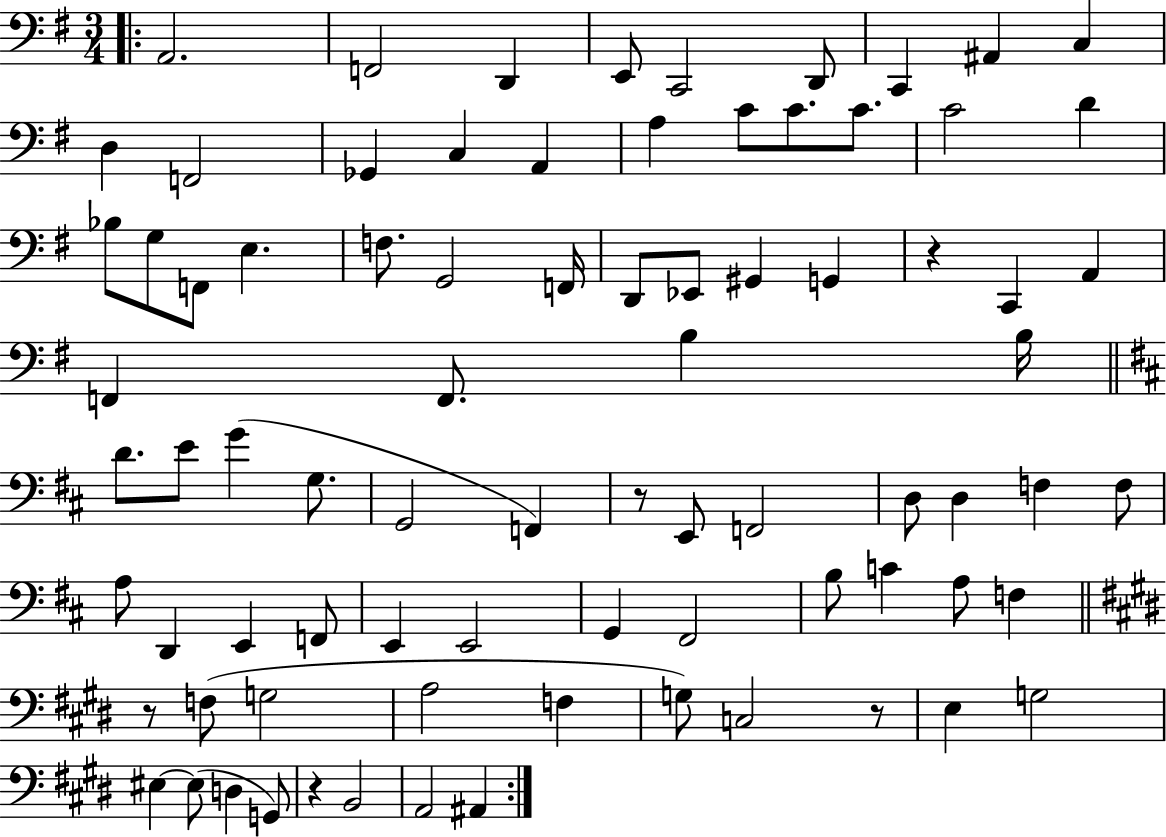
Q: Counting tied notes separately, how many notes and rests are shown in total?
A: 81